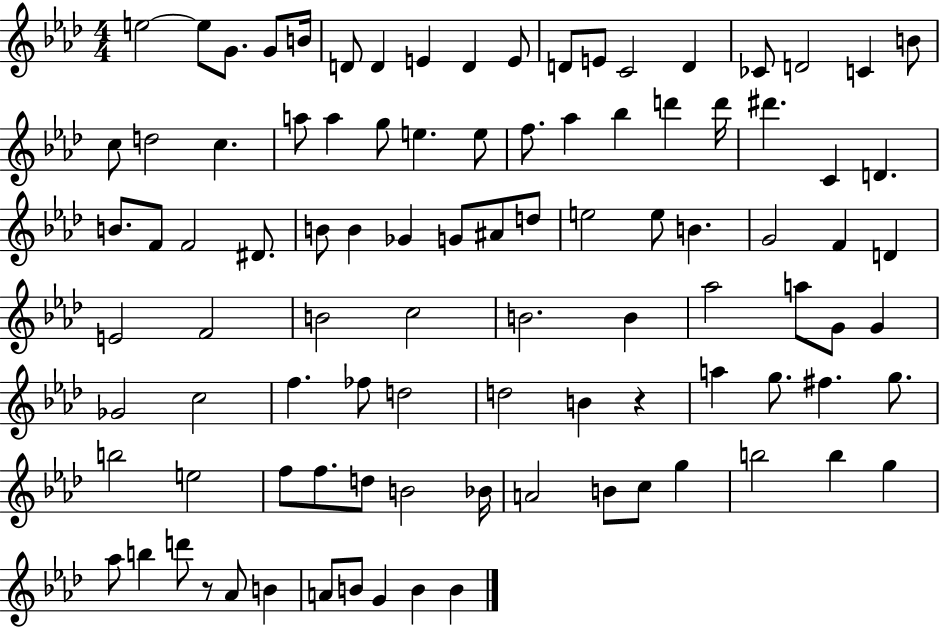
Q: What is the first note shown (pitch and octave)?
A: E5